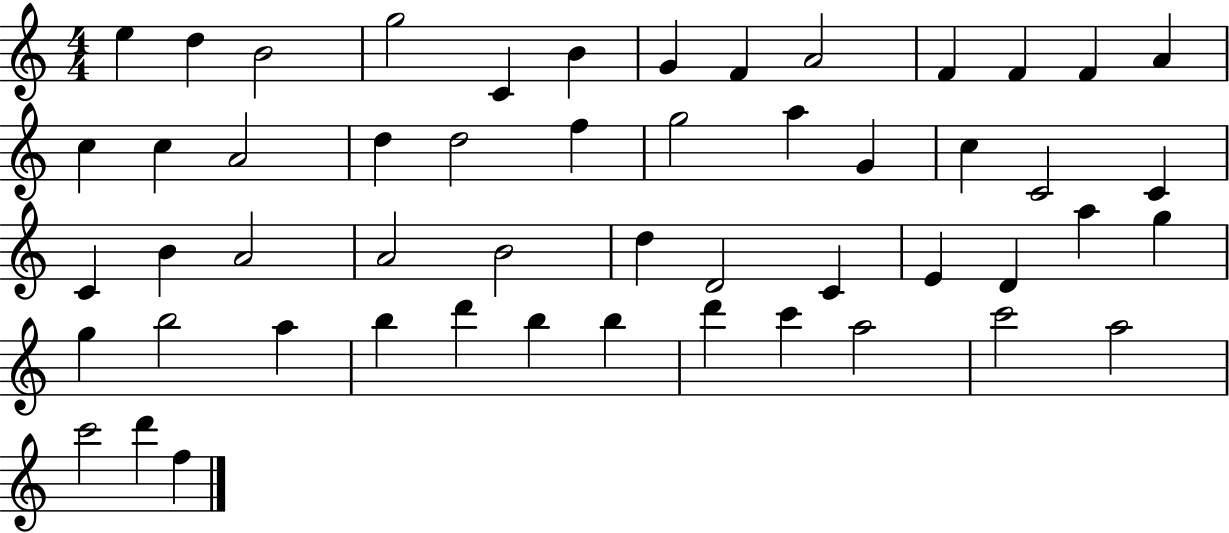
E5/q D5/q B4/h G5/h C4/q B4/q G4/q F4/q A4/h F4/q F4/q F4/q A4/q C5/q C5/q A4/h D5/q D5/h F5/q G5/h A5/q G4/q C5/q C4/h C4/q C4/q B4/q A4/h A4/h B4/h D5/q D4/h C4/q E4/q D4/q A5/q G5/q G5/q B5/h A5/q B5/q D6/q B5/q B5/q D6/q C6/q A5/h C6/h A5/h C6/h D6/q F5/q